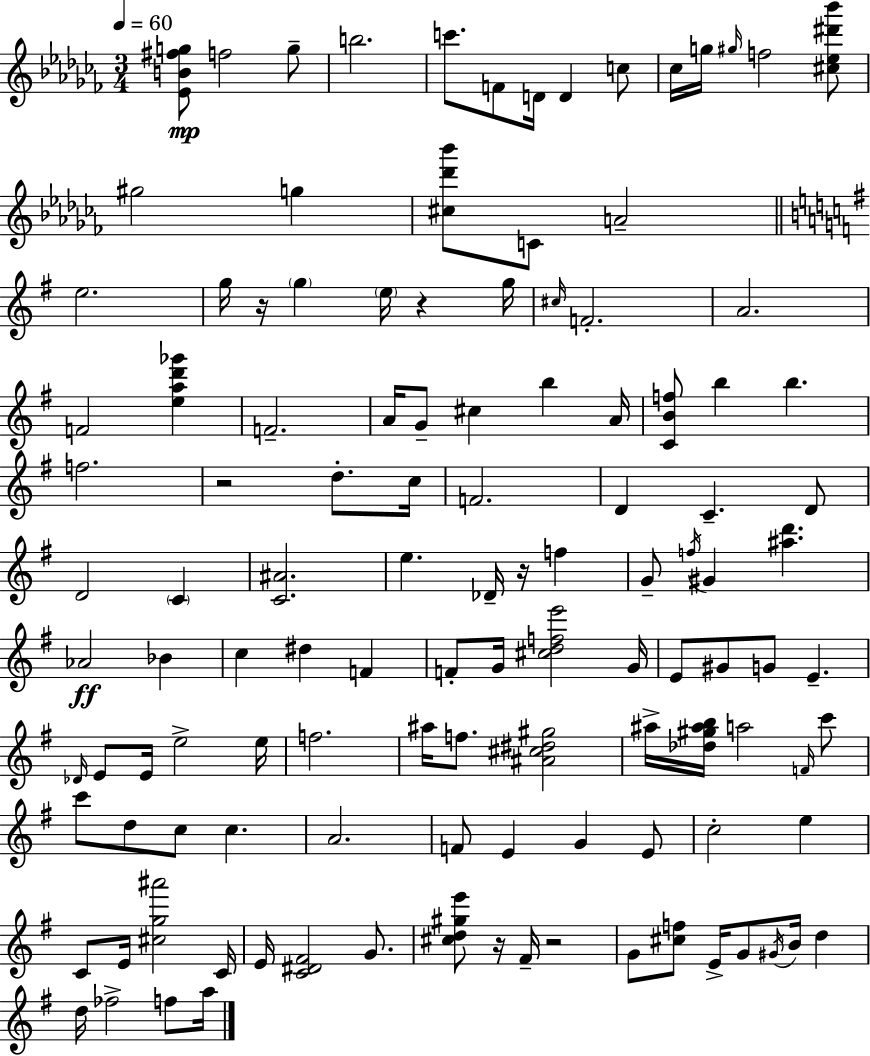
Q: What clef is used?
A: treble